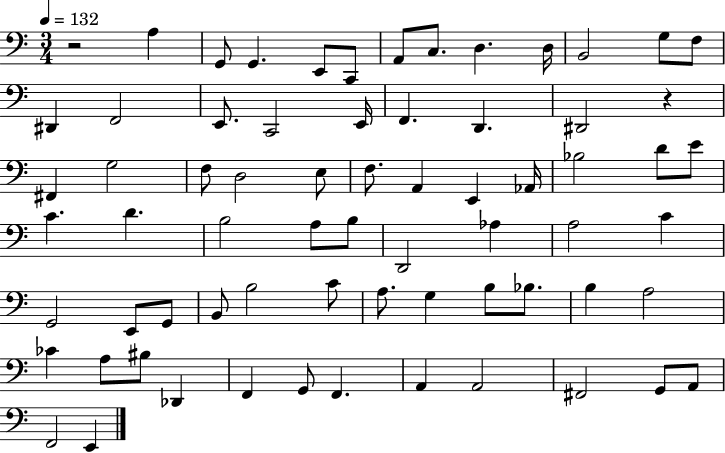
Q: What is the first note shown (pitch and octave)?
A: A3